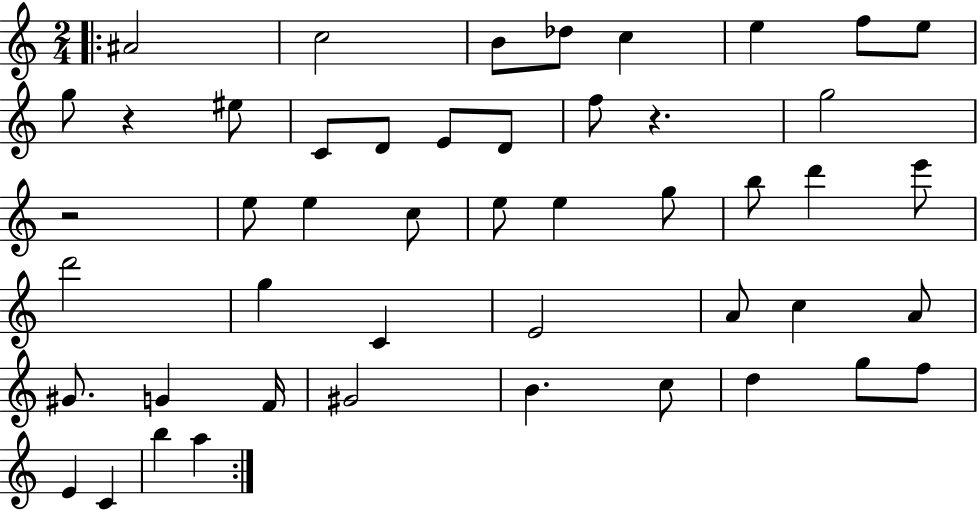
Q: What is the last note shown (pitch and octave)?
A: A5